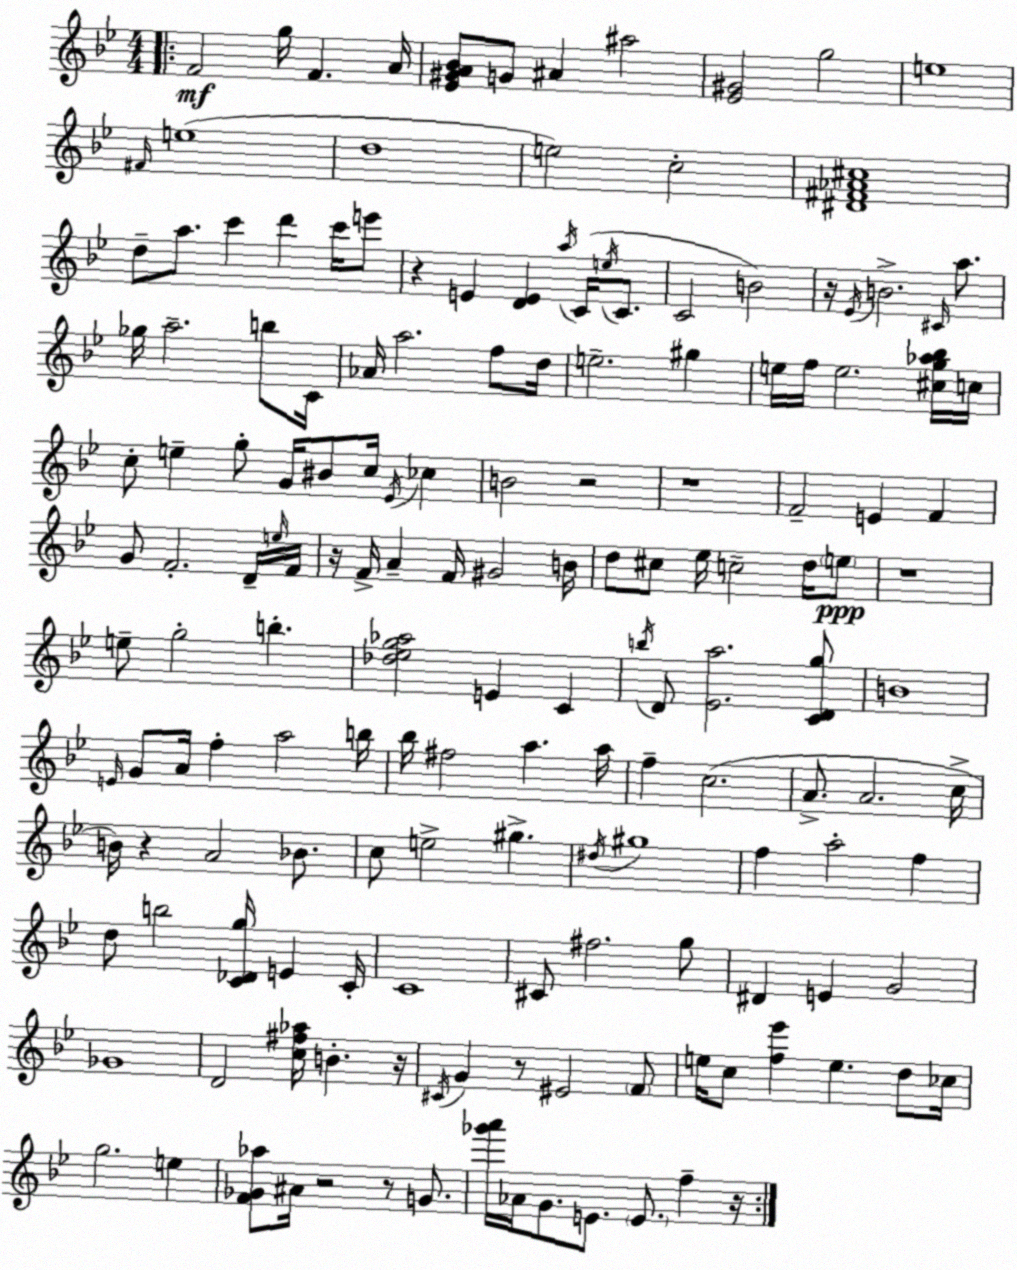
X:1
T:
M:4/4
L:1/8
K:Bb
|: !mf!F4 g/2 F3 A/2 | [E^GAB] =G ^A2 ^a4 | [E^G]4 =g4 | =e8 |
{^F/2} (=e8 | d8 | =e4) .c4 | [^D^F_A^c]8 |
!tenuto!d a3/2 c'2 d'2 c'/2 =e' | z2 =E2 [D=E]2 {/a/2} (C/2 {/=e/2} C3/2 | C4 =B4) | z/2 {/E/2} !accent!=B6 {^C/2} a3/2 |
_g/2 !tenuto!a6 =b C/2 | _A/2 =a6 f d/2 | !tenuto!=e6 ^g2 | =e/2 f/2 =e6 [^cg_ab]/2 =c/2 |
.c !tenuto!=e2 .g G/2 ^B c/2 {/_E/2} _c2 | =B4 z4 | z8 | !tenuto!F4 =E2 F2 |
G .F6 !tenuto!D/2 {=e/2} F/2 | z/2 !accent!F/2 !tenuto!A2 F/2 ^G4 =B/2 | d ^c e/2 !tenuto!=c4 d/2 !ppp!=e | z8 |
!tenuto!=e .g4 .=b3 | [_deg_a]4 =E2 C2 | {/=b/2} D [Ea]6 [CDg] | =B8 |
{=E/2} G A/2 .f2 a4 =b/2 | b/2 ^f4 a3 a/2 | !tenuto!f2 (c6 | !accent!A3/2 A6 !accent!c/2 |
=B/2) z2 A4 _B3/2 | c !accent!=e4 !accent!^g3 | {/^d/2} ^g8 | f2 .a4 f2 |
d =b4 [C_Dg]/2 =E2 .C/2 | C8 | ^C ^f6 g | ^D2 =E2 G4 |
_G8 | D4 [c^f_a]/2 .=B3 z/2 | {/^C/2} G2 z ^E4 F | =e/2 c [f_e']2 =e3 d _c/2 |
g6 =e2 | [F_G_a] ^A/2 z4 z =G3/2 | [_g'a']/2 _A/2 =G3/2 =E3/2 =E3/2 !tenuto!f2 z/2 :|